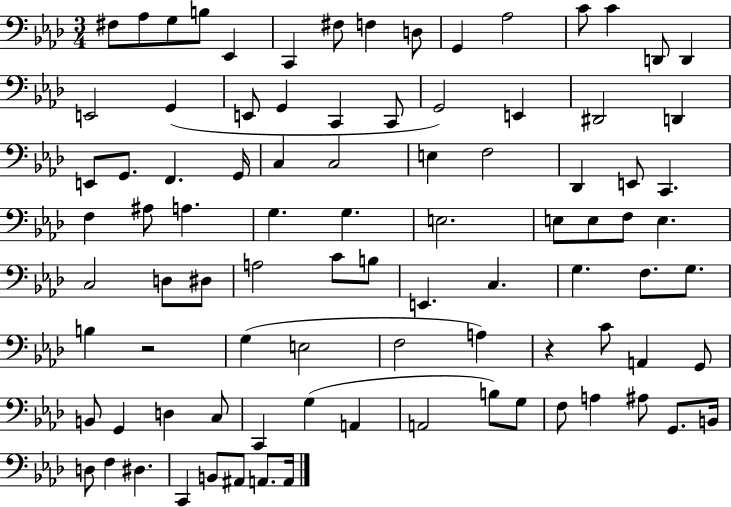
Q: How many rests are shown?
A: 2